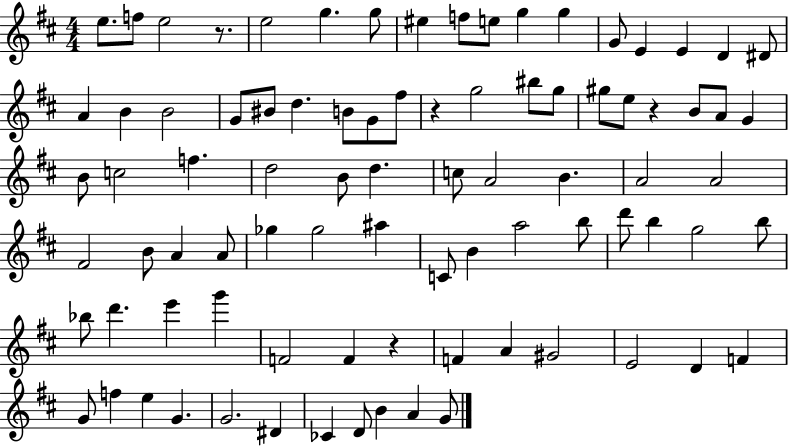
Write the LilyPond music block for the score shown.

{
  \clef treble
  \numericTimeSignature
  \time 4/4
  \key d \major
  e''8. f''8 e''2 r8. | e''2 g''4. g''8 | eis''4 f''8 e''8 g''4 g''4 | g'8 e'4 e'4 d'4 dis'8 | \break a'4 b'4 b'2 | g'8 bis'8 d''4. b'8 g'8 fis''8 | r4 g''2 bis''8 g''8 | gis''8 e''8 r4 b'8 a'8 g'4 | \break b'8 c''2 f''4. | d''2 b'8 d''4. | c''8 a'2 b'4. | a'2 a'2 | \break fis'2 b'8 a'4 a'8 | ges''4 ges''2 ais''4 | c'8 b'4 a''2 b''8 | d'''8 b''4 g''2 b''8 | \break bes''8 d'''4. e'''4 g'''4 | f'2 f'4 r4 | f'4 a'4 gis'2 | e'2 d'4 f'4 | \break g'8 f''4 e''4 g'4. | g'2. dis'4 | ces'4 d'8 b'4 a'4 g'8 | \bar "|."
}